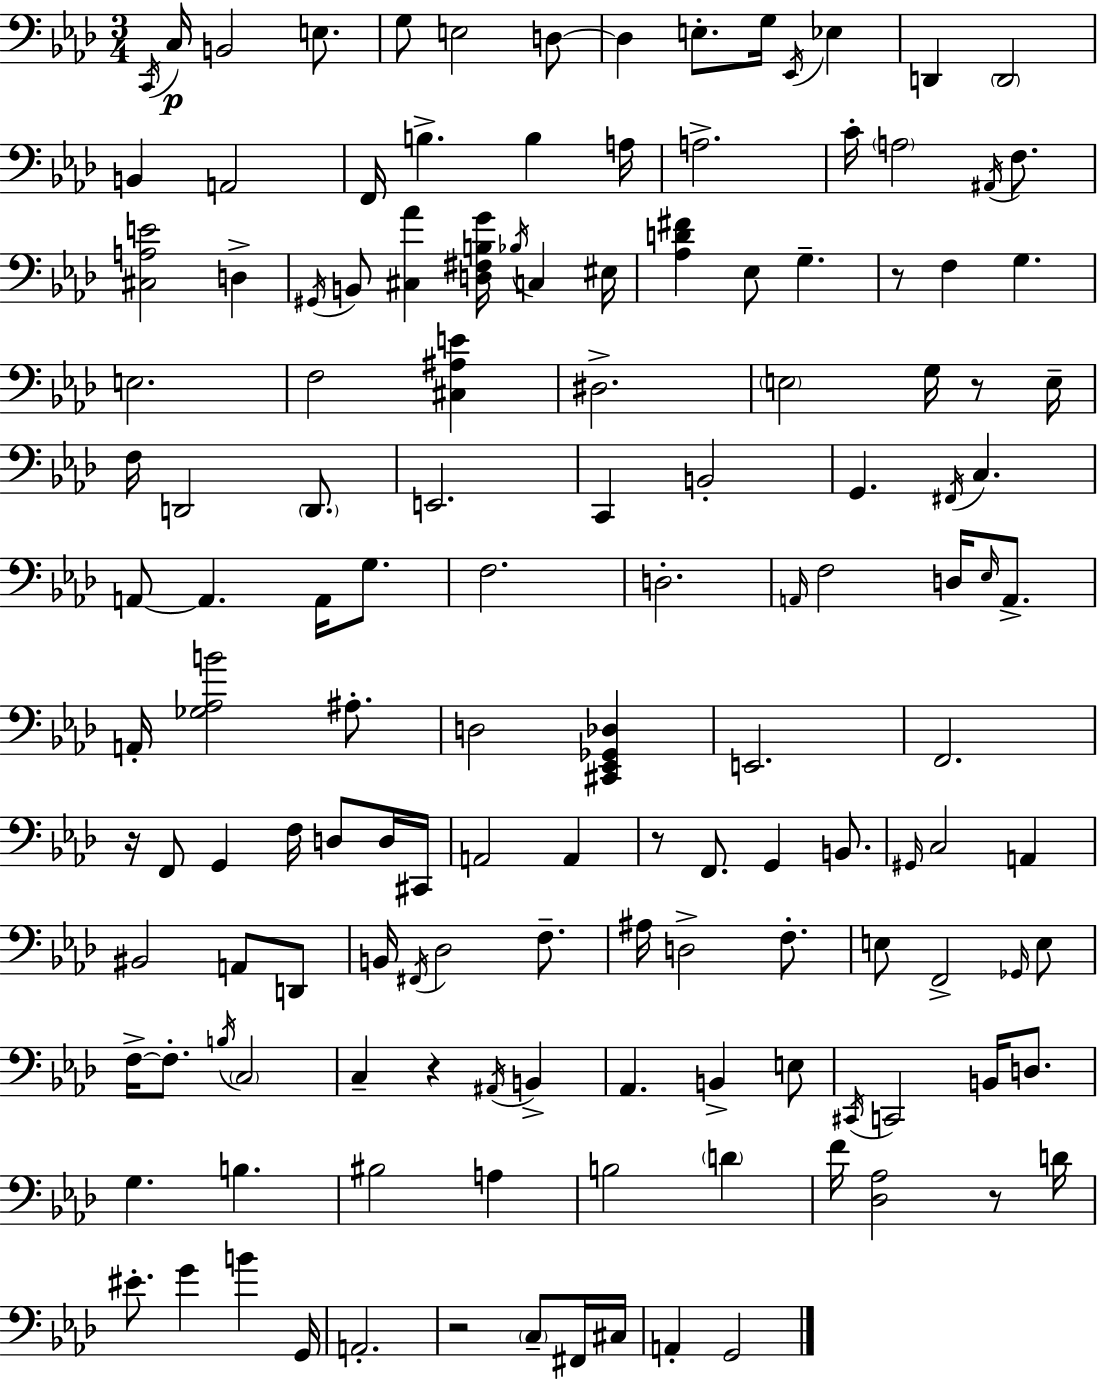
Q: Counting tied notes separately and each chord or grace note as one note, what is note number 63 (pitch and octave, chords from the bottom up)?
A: F3